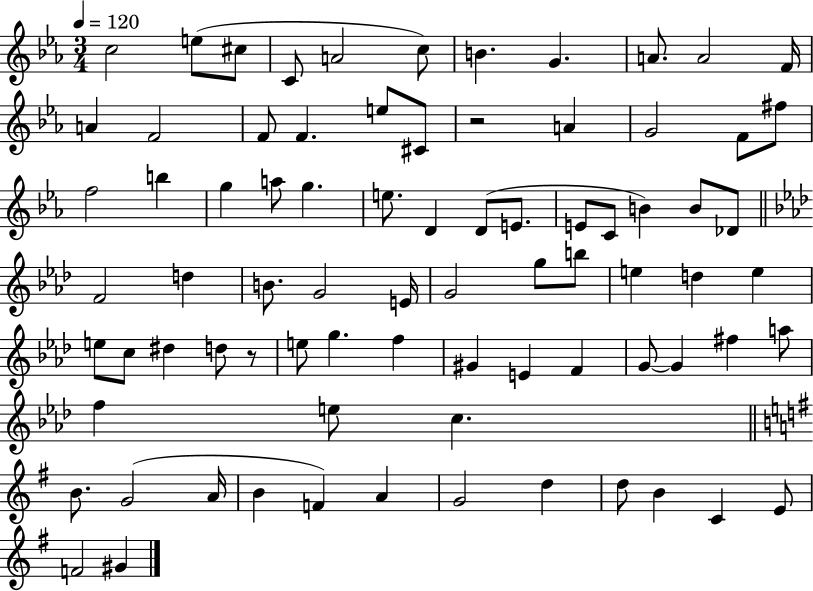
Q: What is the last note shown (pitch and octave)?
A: G#4